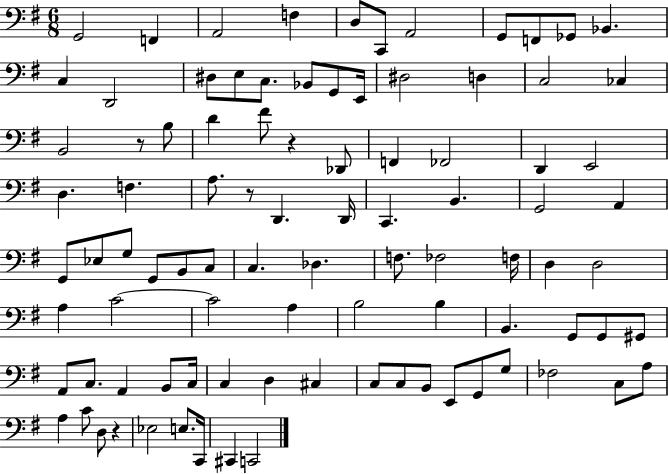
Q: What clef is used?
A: bass